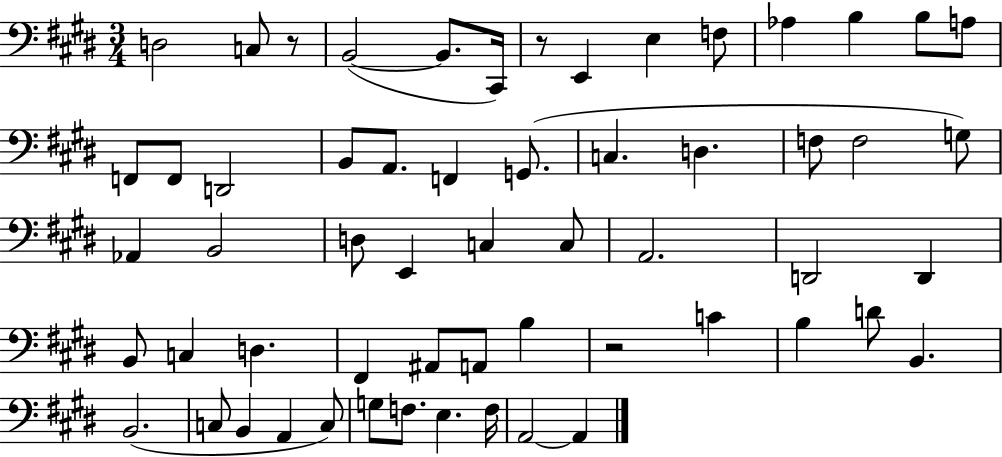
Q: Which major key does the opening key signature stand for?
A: E major